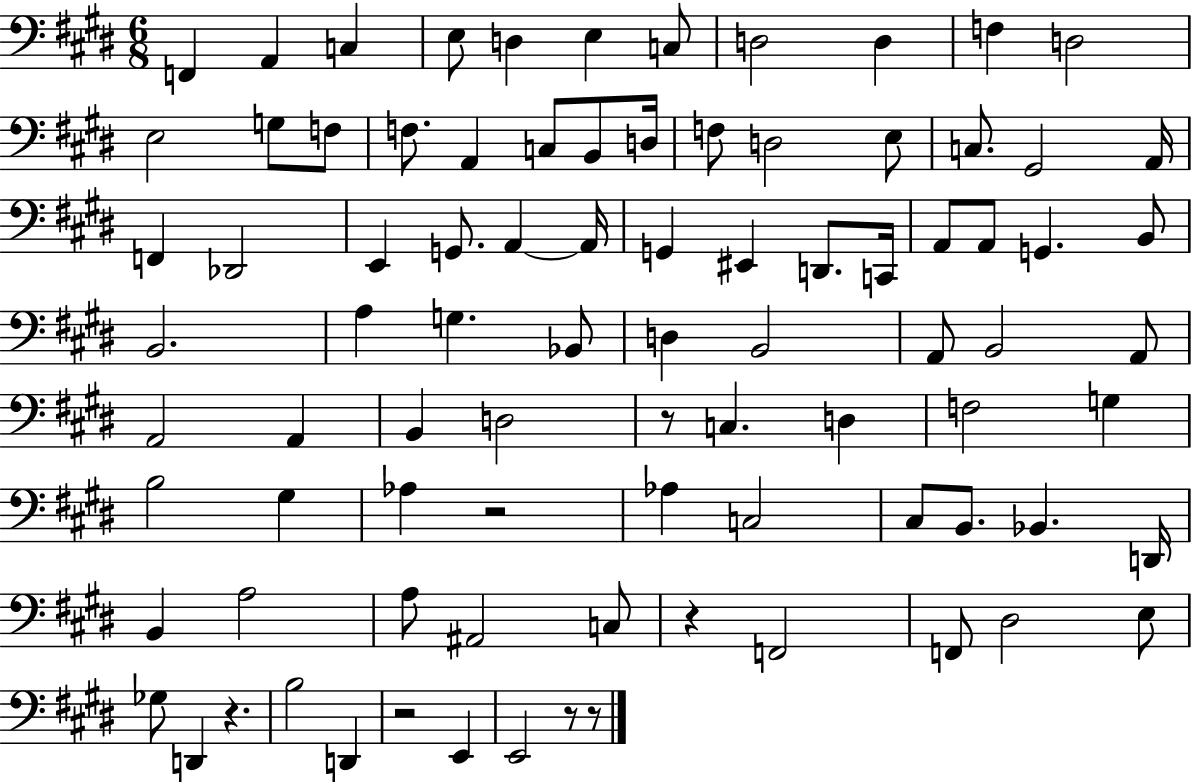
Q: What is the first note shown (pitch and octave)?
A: F2